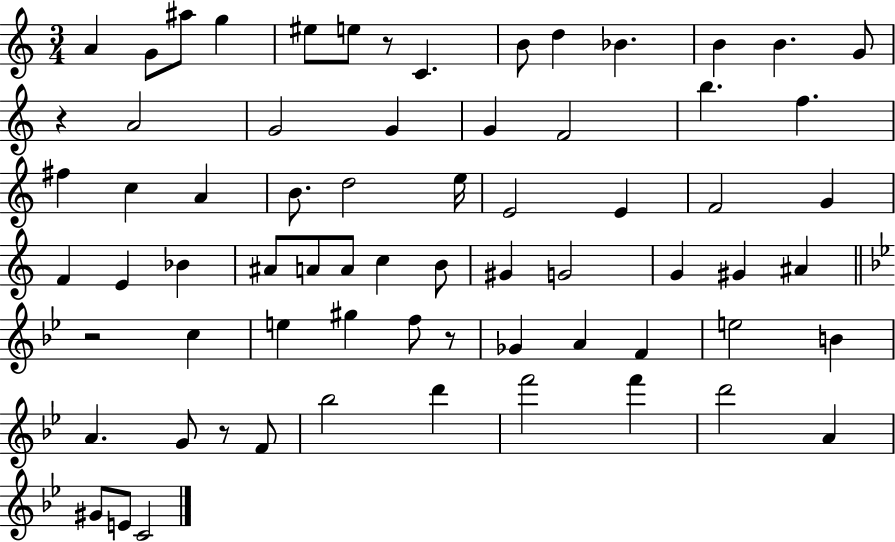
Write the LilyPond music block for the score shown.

{
  \clef treble
  \numericTimeSignature
  \time 3/4
  \key c \major
  a'4 g'8 ais''8 g''4 | eis''8 e''8 r8 c'4. | b'8 d''4 bes'4. | b'4 b'4. g'8 | \break r4 a'2 | g'2 g'4 | g'4 f'2 | b''4. f''4. | \break fis''4 c''4 a'4 | b'8. d''2 e''16 | e'2 e'4 | f'2 g'4 | \break f'4 e'4 bes'4 | ais'8 a'8 a'8 c''4 b'8 | gis'4 g'2 | g'4 gis'4 ais'4 | \break \bar "||" \break \key bes \major r2 c''4 | e''4 gis''4 f''8 r8 | ges'4 a'4 f'4 | e''2 b'4 | \break a'4. g'8 r8 f'8 | bes''2 d'''4 | f'''2 f'''4 | d'''2 a'4 | \break gis'8 e'8 c'2 | \bar "|."
}